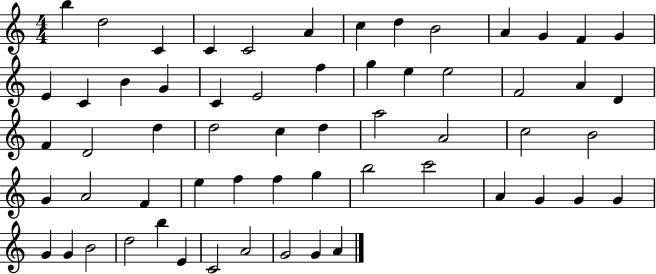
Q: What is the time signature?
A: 4/4